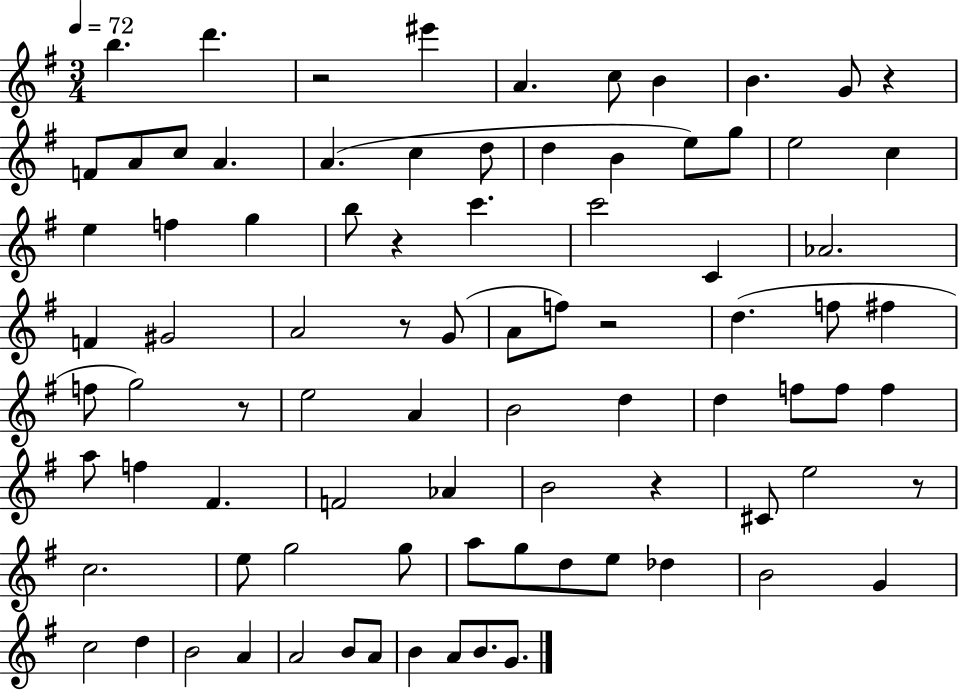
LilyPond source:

{
  \clef treble
  \numericTimeSignature
  \time 3/4
  \key g \major
  \tempo 4 = 72
  b''4. d'''4. | r2 eis'''4 | a'4. c''8 b'4 | b'4. g'8 r4 | \break f'8 a'8 c''8 a'4. | a'4.( c''4 d''8 | d''4 b'4 e''8) g''8 | e''2 c''4 | \break e''4 f''4 g''4 | b''8 r4 c'''4. | c'''2 c'4 | aes'2. | \break f'4 gis'2 | a'2 r8 g'8( | a'8 f''8) r2 | d''4.( f''8 fis''4 | \break f''8 g''2) r8 | e''2 a'4 | b'2 d''4 | d''4 f''8 f''8 f''4 | \break a''8 f''4 fis'4. | f'2 aes'4 | b'2 r4 | cis'8 e''2 r8 | \break c''2. | e''8 g''2 g''8 | a''8 g''8 d''8 e''8 des''4 | b'2 g'4 | \break c''2 d''4 | b'2 a'4 | a'2 b'8 a'8 | b'4 a'8 b'8. g'8. | \break \bar "|."
}